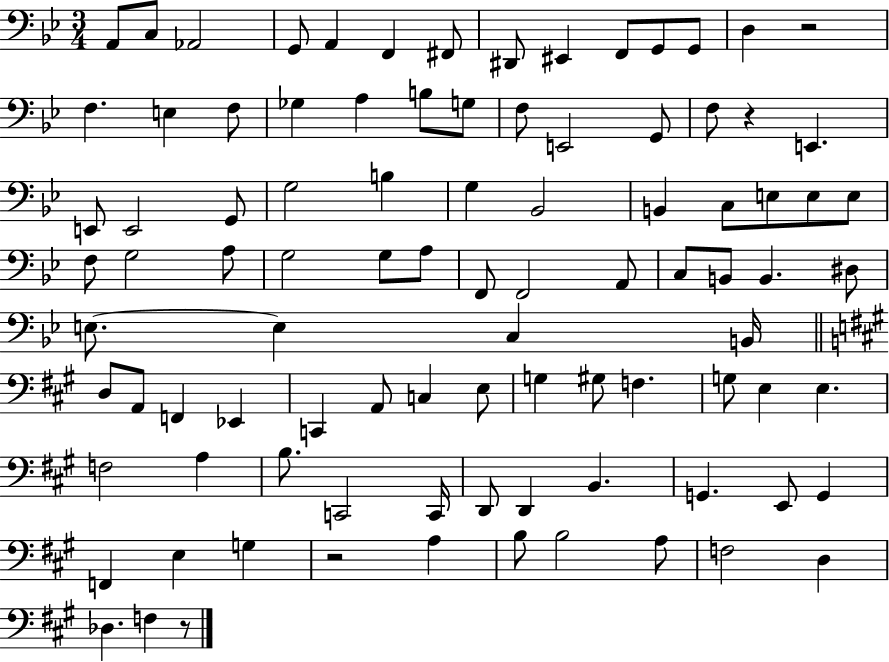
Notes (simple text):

A2/e C3/e Ab2/h G2/e A2/q F2/q F#2/e D#2/e E#2/q F2/e G2/e G2/e D3/q R/h F3/q. E3/q F3/e Gb3/q A3/q B3/e G3/e F3/e E2/h G2/e F3/e R/q E2/q. E2/e E2/h G2/e G3/h B3/q G3/q Bb2/h B2/q C3/e E3/e E3/e E3/e F3/e G3/h A3/e G3/h G3/e A3/e F2/e F2/h A2/e C3/e B2/e B2/q. D#3/e E3/e. E3/q C3/q B2/s D3/e A2/e F2/q Eb2/q C2/q A2/e C3/q E3/e G3/q G#3/e F3/q. G3/e E3/q E3/q. F3/h A3/q B3/e. C2/h C2/s D2/e D2/q B2/q. G2/q. E2/e G2/q F2/q E3/q G3/q R/h A3/q B3/e B3/h A3/e F3/h D3/q Db3/q. F3/q R/e